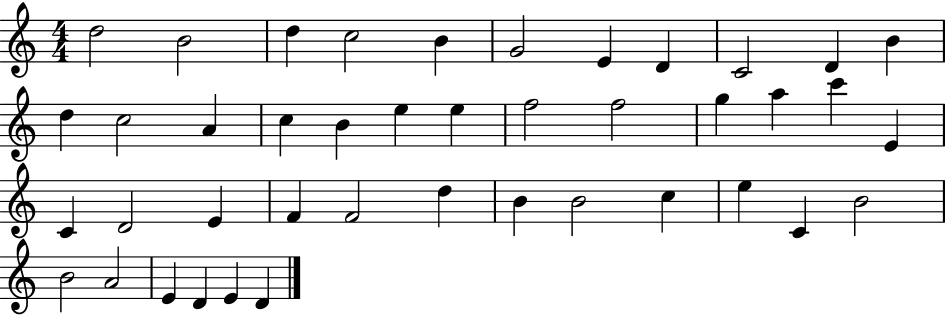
D5/h B4/h D5/q C5/h B4/q G4/h E4/q D4/q C4/h D4/q B4/q D5/q C5/h A4/q C5/q B4/q E5/q E5/q F5/h F5/h G5/q A5/q C6/q E4/q C4/q D4/h E4/q F4/q F4/h D5/q B4/q B4/h C5/q E5/q C4/q B4/h B4/h A4/h E4/q D4/q E4/q D4/q